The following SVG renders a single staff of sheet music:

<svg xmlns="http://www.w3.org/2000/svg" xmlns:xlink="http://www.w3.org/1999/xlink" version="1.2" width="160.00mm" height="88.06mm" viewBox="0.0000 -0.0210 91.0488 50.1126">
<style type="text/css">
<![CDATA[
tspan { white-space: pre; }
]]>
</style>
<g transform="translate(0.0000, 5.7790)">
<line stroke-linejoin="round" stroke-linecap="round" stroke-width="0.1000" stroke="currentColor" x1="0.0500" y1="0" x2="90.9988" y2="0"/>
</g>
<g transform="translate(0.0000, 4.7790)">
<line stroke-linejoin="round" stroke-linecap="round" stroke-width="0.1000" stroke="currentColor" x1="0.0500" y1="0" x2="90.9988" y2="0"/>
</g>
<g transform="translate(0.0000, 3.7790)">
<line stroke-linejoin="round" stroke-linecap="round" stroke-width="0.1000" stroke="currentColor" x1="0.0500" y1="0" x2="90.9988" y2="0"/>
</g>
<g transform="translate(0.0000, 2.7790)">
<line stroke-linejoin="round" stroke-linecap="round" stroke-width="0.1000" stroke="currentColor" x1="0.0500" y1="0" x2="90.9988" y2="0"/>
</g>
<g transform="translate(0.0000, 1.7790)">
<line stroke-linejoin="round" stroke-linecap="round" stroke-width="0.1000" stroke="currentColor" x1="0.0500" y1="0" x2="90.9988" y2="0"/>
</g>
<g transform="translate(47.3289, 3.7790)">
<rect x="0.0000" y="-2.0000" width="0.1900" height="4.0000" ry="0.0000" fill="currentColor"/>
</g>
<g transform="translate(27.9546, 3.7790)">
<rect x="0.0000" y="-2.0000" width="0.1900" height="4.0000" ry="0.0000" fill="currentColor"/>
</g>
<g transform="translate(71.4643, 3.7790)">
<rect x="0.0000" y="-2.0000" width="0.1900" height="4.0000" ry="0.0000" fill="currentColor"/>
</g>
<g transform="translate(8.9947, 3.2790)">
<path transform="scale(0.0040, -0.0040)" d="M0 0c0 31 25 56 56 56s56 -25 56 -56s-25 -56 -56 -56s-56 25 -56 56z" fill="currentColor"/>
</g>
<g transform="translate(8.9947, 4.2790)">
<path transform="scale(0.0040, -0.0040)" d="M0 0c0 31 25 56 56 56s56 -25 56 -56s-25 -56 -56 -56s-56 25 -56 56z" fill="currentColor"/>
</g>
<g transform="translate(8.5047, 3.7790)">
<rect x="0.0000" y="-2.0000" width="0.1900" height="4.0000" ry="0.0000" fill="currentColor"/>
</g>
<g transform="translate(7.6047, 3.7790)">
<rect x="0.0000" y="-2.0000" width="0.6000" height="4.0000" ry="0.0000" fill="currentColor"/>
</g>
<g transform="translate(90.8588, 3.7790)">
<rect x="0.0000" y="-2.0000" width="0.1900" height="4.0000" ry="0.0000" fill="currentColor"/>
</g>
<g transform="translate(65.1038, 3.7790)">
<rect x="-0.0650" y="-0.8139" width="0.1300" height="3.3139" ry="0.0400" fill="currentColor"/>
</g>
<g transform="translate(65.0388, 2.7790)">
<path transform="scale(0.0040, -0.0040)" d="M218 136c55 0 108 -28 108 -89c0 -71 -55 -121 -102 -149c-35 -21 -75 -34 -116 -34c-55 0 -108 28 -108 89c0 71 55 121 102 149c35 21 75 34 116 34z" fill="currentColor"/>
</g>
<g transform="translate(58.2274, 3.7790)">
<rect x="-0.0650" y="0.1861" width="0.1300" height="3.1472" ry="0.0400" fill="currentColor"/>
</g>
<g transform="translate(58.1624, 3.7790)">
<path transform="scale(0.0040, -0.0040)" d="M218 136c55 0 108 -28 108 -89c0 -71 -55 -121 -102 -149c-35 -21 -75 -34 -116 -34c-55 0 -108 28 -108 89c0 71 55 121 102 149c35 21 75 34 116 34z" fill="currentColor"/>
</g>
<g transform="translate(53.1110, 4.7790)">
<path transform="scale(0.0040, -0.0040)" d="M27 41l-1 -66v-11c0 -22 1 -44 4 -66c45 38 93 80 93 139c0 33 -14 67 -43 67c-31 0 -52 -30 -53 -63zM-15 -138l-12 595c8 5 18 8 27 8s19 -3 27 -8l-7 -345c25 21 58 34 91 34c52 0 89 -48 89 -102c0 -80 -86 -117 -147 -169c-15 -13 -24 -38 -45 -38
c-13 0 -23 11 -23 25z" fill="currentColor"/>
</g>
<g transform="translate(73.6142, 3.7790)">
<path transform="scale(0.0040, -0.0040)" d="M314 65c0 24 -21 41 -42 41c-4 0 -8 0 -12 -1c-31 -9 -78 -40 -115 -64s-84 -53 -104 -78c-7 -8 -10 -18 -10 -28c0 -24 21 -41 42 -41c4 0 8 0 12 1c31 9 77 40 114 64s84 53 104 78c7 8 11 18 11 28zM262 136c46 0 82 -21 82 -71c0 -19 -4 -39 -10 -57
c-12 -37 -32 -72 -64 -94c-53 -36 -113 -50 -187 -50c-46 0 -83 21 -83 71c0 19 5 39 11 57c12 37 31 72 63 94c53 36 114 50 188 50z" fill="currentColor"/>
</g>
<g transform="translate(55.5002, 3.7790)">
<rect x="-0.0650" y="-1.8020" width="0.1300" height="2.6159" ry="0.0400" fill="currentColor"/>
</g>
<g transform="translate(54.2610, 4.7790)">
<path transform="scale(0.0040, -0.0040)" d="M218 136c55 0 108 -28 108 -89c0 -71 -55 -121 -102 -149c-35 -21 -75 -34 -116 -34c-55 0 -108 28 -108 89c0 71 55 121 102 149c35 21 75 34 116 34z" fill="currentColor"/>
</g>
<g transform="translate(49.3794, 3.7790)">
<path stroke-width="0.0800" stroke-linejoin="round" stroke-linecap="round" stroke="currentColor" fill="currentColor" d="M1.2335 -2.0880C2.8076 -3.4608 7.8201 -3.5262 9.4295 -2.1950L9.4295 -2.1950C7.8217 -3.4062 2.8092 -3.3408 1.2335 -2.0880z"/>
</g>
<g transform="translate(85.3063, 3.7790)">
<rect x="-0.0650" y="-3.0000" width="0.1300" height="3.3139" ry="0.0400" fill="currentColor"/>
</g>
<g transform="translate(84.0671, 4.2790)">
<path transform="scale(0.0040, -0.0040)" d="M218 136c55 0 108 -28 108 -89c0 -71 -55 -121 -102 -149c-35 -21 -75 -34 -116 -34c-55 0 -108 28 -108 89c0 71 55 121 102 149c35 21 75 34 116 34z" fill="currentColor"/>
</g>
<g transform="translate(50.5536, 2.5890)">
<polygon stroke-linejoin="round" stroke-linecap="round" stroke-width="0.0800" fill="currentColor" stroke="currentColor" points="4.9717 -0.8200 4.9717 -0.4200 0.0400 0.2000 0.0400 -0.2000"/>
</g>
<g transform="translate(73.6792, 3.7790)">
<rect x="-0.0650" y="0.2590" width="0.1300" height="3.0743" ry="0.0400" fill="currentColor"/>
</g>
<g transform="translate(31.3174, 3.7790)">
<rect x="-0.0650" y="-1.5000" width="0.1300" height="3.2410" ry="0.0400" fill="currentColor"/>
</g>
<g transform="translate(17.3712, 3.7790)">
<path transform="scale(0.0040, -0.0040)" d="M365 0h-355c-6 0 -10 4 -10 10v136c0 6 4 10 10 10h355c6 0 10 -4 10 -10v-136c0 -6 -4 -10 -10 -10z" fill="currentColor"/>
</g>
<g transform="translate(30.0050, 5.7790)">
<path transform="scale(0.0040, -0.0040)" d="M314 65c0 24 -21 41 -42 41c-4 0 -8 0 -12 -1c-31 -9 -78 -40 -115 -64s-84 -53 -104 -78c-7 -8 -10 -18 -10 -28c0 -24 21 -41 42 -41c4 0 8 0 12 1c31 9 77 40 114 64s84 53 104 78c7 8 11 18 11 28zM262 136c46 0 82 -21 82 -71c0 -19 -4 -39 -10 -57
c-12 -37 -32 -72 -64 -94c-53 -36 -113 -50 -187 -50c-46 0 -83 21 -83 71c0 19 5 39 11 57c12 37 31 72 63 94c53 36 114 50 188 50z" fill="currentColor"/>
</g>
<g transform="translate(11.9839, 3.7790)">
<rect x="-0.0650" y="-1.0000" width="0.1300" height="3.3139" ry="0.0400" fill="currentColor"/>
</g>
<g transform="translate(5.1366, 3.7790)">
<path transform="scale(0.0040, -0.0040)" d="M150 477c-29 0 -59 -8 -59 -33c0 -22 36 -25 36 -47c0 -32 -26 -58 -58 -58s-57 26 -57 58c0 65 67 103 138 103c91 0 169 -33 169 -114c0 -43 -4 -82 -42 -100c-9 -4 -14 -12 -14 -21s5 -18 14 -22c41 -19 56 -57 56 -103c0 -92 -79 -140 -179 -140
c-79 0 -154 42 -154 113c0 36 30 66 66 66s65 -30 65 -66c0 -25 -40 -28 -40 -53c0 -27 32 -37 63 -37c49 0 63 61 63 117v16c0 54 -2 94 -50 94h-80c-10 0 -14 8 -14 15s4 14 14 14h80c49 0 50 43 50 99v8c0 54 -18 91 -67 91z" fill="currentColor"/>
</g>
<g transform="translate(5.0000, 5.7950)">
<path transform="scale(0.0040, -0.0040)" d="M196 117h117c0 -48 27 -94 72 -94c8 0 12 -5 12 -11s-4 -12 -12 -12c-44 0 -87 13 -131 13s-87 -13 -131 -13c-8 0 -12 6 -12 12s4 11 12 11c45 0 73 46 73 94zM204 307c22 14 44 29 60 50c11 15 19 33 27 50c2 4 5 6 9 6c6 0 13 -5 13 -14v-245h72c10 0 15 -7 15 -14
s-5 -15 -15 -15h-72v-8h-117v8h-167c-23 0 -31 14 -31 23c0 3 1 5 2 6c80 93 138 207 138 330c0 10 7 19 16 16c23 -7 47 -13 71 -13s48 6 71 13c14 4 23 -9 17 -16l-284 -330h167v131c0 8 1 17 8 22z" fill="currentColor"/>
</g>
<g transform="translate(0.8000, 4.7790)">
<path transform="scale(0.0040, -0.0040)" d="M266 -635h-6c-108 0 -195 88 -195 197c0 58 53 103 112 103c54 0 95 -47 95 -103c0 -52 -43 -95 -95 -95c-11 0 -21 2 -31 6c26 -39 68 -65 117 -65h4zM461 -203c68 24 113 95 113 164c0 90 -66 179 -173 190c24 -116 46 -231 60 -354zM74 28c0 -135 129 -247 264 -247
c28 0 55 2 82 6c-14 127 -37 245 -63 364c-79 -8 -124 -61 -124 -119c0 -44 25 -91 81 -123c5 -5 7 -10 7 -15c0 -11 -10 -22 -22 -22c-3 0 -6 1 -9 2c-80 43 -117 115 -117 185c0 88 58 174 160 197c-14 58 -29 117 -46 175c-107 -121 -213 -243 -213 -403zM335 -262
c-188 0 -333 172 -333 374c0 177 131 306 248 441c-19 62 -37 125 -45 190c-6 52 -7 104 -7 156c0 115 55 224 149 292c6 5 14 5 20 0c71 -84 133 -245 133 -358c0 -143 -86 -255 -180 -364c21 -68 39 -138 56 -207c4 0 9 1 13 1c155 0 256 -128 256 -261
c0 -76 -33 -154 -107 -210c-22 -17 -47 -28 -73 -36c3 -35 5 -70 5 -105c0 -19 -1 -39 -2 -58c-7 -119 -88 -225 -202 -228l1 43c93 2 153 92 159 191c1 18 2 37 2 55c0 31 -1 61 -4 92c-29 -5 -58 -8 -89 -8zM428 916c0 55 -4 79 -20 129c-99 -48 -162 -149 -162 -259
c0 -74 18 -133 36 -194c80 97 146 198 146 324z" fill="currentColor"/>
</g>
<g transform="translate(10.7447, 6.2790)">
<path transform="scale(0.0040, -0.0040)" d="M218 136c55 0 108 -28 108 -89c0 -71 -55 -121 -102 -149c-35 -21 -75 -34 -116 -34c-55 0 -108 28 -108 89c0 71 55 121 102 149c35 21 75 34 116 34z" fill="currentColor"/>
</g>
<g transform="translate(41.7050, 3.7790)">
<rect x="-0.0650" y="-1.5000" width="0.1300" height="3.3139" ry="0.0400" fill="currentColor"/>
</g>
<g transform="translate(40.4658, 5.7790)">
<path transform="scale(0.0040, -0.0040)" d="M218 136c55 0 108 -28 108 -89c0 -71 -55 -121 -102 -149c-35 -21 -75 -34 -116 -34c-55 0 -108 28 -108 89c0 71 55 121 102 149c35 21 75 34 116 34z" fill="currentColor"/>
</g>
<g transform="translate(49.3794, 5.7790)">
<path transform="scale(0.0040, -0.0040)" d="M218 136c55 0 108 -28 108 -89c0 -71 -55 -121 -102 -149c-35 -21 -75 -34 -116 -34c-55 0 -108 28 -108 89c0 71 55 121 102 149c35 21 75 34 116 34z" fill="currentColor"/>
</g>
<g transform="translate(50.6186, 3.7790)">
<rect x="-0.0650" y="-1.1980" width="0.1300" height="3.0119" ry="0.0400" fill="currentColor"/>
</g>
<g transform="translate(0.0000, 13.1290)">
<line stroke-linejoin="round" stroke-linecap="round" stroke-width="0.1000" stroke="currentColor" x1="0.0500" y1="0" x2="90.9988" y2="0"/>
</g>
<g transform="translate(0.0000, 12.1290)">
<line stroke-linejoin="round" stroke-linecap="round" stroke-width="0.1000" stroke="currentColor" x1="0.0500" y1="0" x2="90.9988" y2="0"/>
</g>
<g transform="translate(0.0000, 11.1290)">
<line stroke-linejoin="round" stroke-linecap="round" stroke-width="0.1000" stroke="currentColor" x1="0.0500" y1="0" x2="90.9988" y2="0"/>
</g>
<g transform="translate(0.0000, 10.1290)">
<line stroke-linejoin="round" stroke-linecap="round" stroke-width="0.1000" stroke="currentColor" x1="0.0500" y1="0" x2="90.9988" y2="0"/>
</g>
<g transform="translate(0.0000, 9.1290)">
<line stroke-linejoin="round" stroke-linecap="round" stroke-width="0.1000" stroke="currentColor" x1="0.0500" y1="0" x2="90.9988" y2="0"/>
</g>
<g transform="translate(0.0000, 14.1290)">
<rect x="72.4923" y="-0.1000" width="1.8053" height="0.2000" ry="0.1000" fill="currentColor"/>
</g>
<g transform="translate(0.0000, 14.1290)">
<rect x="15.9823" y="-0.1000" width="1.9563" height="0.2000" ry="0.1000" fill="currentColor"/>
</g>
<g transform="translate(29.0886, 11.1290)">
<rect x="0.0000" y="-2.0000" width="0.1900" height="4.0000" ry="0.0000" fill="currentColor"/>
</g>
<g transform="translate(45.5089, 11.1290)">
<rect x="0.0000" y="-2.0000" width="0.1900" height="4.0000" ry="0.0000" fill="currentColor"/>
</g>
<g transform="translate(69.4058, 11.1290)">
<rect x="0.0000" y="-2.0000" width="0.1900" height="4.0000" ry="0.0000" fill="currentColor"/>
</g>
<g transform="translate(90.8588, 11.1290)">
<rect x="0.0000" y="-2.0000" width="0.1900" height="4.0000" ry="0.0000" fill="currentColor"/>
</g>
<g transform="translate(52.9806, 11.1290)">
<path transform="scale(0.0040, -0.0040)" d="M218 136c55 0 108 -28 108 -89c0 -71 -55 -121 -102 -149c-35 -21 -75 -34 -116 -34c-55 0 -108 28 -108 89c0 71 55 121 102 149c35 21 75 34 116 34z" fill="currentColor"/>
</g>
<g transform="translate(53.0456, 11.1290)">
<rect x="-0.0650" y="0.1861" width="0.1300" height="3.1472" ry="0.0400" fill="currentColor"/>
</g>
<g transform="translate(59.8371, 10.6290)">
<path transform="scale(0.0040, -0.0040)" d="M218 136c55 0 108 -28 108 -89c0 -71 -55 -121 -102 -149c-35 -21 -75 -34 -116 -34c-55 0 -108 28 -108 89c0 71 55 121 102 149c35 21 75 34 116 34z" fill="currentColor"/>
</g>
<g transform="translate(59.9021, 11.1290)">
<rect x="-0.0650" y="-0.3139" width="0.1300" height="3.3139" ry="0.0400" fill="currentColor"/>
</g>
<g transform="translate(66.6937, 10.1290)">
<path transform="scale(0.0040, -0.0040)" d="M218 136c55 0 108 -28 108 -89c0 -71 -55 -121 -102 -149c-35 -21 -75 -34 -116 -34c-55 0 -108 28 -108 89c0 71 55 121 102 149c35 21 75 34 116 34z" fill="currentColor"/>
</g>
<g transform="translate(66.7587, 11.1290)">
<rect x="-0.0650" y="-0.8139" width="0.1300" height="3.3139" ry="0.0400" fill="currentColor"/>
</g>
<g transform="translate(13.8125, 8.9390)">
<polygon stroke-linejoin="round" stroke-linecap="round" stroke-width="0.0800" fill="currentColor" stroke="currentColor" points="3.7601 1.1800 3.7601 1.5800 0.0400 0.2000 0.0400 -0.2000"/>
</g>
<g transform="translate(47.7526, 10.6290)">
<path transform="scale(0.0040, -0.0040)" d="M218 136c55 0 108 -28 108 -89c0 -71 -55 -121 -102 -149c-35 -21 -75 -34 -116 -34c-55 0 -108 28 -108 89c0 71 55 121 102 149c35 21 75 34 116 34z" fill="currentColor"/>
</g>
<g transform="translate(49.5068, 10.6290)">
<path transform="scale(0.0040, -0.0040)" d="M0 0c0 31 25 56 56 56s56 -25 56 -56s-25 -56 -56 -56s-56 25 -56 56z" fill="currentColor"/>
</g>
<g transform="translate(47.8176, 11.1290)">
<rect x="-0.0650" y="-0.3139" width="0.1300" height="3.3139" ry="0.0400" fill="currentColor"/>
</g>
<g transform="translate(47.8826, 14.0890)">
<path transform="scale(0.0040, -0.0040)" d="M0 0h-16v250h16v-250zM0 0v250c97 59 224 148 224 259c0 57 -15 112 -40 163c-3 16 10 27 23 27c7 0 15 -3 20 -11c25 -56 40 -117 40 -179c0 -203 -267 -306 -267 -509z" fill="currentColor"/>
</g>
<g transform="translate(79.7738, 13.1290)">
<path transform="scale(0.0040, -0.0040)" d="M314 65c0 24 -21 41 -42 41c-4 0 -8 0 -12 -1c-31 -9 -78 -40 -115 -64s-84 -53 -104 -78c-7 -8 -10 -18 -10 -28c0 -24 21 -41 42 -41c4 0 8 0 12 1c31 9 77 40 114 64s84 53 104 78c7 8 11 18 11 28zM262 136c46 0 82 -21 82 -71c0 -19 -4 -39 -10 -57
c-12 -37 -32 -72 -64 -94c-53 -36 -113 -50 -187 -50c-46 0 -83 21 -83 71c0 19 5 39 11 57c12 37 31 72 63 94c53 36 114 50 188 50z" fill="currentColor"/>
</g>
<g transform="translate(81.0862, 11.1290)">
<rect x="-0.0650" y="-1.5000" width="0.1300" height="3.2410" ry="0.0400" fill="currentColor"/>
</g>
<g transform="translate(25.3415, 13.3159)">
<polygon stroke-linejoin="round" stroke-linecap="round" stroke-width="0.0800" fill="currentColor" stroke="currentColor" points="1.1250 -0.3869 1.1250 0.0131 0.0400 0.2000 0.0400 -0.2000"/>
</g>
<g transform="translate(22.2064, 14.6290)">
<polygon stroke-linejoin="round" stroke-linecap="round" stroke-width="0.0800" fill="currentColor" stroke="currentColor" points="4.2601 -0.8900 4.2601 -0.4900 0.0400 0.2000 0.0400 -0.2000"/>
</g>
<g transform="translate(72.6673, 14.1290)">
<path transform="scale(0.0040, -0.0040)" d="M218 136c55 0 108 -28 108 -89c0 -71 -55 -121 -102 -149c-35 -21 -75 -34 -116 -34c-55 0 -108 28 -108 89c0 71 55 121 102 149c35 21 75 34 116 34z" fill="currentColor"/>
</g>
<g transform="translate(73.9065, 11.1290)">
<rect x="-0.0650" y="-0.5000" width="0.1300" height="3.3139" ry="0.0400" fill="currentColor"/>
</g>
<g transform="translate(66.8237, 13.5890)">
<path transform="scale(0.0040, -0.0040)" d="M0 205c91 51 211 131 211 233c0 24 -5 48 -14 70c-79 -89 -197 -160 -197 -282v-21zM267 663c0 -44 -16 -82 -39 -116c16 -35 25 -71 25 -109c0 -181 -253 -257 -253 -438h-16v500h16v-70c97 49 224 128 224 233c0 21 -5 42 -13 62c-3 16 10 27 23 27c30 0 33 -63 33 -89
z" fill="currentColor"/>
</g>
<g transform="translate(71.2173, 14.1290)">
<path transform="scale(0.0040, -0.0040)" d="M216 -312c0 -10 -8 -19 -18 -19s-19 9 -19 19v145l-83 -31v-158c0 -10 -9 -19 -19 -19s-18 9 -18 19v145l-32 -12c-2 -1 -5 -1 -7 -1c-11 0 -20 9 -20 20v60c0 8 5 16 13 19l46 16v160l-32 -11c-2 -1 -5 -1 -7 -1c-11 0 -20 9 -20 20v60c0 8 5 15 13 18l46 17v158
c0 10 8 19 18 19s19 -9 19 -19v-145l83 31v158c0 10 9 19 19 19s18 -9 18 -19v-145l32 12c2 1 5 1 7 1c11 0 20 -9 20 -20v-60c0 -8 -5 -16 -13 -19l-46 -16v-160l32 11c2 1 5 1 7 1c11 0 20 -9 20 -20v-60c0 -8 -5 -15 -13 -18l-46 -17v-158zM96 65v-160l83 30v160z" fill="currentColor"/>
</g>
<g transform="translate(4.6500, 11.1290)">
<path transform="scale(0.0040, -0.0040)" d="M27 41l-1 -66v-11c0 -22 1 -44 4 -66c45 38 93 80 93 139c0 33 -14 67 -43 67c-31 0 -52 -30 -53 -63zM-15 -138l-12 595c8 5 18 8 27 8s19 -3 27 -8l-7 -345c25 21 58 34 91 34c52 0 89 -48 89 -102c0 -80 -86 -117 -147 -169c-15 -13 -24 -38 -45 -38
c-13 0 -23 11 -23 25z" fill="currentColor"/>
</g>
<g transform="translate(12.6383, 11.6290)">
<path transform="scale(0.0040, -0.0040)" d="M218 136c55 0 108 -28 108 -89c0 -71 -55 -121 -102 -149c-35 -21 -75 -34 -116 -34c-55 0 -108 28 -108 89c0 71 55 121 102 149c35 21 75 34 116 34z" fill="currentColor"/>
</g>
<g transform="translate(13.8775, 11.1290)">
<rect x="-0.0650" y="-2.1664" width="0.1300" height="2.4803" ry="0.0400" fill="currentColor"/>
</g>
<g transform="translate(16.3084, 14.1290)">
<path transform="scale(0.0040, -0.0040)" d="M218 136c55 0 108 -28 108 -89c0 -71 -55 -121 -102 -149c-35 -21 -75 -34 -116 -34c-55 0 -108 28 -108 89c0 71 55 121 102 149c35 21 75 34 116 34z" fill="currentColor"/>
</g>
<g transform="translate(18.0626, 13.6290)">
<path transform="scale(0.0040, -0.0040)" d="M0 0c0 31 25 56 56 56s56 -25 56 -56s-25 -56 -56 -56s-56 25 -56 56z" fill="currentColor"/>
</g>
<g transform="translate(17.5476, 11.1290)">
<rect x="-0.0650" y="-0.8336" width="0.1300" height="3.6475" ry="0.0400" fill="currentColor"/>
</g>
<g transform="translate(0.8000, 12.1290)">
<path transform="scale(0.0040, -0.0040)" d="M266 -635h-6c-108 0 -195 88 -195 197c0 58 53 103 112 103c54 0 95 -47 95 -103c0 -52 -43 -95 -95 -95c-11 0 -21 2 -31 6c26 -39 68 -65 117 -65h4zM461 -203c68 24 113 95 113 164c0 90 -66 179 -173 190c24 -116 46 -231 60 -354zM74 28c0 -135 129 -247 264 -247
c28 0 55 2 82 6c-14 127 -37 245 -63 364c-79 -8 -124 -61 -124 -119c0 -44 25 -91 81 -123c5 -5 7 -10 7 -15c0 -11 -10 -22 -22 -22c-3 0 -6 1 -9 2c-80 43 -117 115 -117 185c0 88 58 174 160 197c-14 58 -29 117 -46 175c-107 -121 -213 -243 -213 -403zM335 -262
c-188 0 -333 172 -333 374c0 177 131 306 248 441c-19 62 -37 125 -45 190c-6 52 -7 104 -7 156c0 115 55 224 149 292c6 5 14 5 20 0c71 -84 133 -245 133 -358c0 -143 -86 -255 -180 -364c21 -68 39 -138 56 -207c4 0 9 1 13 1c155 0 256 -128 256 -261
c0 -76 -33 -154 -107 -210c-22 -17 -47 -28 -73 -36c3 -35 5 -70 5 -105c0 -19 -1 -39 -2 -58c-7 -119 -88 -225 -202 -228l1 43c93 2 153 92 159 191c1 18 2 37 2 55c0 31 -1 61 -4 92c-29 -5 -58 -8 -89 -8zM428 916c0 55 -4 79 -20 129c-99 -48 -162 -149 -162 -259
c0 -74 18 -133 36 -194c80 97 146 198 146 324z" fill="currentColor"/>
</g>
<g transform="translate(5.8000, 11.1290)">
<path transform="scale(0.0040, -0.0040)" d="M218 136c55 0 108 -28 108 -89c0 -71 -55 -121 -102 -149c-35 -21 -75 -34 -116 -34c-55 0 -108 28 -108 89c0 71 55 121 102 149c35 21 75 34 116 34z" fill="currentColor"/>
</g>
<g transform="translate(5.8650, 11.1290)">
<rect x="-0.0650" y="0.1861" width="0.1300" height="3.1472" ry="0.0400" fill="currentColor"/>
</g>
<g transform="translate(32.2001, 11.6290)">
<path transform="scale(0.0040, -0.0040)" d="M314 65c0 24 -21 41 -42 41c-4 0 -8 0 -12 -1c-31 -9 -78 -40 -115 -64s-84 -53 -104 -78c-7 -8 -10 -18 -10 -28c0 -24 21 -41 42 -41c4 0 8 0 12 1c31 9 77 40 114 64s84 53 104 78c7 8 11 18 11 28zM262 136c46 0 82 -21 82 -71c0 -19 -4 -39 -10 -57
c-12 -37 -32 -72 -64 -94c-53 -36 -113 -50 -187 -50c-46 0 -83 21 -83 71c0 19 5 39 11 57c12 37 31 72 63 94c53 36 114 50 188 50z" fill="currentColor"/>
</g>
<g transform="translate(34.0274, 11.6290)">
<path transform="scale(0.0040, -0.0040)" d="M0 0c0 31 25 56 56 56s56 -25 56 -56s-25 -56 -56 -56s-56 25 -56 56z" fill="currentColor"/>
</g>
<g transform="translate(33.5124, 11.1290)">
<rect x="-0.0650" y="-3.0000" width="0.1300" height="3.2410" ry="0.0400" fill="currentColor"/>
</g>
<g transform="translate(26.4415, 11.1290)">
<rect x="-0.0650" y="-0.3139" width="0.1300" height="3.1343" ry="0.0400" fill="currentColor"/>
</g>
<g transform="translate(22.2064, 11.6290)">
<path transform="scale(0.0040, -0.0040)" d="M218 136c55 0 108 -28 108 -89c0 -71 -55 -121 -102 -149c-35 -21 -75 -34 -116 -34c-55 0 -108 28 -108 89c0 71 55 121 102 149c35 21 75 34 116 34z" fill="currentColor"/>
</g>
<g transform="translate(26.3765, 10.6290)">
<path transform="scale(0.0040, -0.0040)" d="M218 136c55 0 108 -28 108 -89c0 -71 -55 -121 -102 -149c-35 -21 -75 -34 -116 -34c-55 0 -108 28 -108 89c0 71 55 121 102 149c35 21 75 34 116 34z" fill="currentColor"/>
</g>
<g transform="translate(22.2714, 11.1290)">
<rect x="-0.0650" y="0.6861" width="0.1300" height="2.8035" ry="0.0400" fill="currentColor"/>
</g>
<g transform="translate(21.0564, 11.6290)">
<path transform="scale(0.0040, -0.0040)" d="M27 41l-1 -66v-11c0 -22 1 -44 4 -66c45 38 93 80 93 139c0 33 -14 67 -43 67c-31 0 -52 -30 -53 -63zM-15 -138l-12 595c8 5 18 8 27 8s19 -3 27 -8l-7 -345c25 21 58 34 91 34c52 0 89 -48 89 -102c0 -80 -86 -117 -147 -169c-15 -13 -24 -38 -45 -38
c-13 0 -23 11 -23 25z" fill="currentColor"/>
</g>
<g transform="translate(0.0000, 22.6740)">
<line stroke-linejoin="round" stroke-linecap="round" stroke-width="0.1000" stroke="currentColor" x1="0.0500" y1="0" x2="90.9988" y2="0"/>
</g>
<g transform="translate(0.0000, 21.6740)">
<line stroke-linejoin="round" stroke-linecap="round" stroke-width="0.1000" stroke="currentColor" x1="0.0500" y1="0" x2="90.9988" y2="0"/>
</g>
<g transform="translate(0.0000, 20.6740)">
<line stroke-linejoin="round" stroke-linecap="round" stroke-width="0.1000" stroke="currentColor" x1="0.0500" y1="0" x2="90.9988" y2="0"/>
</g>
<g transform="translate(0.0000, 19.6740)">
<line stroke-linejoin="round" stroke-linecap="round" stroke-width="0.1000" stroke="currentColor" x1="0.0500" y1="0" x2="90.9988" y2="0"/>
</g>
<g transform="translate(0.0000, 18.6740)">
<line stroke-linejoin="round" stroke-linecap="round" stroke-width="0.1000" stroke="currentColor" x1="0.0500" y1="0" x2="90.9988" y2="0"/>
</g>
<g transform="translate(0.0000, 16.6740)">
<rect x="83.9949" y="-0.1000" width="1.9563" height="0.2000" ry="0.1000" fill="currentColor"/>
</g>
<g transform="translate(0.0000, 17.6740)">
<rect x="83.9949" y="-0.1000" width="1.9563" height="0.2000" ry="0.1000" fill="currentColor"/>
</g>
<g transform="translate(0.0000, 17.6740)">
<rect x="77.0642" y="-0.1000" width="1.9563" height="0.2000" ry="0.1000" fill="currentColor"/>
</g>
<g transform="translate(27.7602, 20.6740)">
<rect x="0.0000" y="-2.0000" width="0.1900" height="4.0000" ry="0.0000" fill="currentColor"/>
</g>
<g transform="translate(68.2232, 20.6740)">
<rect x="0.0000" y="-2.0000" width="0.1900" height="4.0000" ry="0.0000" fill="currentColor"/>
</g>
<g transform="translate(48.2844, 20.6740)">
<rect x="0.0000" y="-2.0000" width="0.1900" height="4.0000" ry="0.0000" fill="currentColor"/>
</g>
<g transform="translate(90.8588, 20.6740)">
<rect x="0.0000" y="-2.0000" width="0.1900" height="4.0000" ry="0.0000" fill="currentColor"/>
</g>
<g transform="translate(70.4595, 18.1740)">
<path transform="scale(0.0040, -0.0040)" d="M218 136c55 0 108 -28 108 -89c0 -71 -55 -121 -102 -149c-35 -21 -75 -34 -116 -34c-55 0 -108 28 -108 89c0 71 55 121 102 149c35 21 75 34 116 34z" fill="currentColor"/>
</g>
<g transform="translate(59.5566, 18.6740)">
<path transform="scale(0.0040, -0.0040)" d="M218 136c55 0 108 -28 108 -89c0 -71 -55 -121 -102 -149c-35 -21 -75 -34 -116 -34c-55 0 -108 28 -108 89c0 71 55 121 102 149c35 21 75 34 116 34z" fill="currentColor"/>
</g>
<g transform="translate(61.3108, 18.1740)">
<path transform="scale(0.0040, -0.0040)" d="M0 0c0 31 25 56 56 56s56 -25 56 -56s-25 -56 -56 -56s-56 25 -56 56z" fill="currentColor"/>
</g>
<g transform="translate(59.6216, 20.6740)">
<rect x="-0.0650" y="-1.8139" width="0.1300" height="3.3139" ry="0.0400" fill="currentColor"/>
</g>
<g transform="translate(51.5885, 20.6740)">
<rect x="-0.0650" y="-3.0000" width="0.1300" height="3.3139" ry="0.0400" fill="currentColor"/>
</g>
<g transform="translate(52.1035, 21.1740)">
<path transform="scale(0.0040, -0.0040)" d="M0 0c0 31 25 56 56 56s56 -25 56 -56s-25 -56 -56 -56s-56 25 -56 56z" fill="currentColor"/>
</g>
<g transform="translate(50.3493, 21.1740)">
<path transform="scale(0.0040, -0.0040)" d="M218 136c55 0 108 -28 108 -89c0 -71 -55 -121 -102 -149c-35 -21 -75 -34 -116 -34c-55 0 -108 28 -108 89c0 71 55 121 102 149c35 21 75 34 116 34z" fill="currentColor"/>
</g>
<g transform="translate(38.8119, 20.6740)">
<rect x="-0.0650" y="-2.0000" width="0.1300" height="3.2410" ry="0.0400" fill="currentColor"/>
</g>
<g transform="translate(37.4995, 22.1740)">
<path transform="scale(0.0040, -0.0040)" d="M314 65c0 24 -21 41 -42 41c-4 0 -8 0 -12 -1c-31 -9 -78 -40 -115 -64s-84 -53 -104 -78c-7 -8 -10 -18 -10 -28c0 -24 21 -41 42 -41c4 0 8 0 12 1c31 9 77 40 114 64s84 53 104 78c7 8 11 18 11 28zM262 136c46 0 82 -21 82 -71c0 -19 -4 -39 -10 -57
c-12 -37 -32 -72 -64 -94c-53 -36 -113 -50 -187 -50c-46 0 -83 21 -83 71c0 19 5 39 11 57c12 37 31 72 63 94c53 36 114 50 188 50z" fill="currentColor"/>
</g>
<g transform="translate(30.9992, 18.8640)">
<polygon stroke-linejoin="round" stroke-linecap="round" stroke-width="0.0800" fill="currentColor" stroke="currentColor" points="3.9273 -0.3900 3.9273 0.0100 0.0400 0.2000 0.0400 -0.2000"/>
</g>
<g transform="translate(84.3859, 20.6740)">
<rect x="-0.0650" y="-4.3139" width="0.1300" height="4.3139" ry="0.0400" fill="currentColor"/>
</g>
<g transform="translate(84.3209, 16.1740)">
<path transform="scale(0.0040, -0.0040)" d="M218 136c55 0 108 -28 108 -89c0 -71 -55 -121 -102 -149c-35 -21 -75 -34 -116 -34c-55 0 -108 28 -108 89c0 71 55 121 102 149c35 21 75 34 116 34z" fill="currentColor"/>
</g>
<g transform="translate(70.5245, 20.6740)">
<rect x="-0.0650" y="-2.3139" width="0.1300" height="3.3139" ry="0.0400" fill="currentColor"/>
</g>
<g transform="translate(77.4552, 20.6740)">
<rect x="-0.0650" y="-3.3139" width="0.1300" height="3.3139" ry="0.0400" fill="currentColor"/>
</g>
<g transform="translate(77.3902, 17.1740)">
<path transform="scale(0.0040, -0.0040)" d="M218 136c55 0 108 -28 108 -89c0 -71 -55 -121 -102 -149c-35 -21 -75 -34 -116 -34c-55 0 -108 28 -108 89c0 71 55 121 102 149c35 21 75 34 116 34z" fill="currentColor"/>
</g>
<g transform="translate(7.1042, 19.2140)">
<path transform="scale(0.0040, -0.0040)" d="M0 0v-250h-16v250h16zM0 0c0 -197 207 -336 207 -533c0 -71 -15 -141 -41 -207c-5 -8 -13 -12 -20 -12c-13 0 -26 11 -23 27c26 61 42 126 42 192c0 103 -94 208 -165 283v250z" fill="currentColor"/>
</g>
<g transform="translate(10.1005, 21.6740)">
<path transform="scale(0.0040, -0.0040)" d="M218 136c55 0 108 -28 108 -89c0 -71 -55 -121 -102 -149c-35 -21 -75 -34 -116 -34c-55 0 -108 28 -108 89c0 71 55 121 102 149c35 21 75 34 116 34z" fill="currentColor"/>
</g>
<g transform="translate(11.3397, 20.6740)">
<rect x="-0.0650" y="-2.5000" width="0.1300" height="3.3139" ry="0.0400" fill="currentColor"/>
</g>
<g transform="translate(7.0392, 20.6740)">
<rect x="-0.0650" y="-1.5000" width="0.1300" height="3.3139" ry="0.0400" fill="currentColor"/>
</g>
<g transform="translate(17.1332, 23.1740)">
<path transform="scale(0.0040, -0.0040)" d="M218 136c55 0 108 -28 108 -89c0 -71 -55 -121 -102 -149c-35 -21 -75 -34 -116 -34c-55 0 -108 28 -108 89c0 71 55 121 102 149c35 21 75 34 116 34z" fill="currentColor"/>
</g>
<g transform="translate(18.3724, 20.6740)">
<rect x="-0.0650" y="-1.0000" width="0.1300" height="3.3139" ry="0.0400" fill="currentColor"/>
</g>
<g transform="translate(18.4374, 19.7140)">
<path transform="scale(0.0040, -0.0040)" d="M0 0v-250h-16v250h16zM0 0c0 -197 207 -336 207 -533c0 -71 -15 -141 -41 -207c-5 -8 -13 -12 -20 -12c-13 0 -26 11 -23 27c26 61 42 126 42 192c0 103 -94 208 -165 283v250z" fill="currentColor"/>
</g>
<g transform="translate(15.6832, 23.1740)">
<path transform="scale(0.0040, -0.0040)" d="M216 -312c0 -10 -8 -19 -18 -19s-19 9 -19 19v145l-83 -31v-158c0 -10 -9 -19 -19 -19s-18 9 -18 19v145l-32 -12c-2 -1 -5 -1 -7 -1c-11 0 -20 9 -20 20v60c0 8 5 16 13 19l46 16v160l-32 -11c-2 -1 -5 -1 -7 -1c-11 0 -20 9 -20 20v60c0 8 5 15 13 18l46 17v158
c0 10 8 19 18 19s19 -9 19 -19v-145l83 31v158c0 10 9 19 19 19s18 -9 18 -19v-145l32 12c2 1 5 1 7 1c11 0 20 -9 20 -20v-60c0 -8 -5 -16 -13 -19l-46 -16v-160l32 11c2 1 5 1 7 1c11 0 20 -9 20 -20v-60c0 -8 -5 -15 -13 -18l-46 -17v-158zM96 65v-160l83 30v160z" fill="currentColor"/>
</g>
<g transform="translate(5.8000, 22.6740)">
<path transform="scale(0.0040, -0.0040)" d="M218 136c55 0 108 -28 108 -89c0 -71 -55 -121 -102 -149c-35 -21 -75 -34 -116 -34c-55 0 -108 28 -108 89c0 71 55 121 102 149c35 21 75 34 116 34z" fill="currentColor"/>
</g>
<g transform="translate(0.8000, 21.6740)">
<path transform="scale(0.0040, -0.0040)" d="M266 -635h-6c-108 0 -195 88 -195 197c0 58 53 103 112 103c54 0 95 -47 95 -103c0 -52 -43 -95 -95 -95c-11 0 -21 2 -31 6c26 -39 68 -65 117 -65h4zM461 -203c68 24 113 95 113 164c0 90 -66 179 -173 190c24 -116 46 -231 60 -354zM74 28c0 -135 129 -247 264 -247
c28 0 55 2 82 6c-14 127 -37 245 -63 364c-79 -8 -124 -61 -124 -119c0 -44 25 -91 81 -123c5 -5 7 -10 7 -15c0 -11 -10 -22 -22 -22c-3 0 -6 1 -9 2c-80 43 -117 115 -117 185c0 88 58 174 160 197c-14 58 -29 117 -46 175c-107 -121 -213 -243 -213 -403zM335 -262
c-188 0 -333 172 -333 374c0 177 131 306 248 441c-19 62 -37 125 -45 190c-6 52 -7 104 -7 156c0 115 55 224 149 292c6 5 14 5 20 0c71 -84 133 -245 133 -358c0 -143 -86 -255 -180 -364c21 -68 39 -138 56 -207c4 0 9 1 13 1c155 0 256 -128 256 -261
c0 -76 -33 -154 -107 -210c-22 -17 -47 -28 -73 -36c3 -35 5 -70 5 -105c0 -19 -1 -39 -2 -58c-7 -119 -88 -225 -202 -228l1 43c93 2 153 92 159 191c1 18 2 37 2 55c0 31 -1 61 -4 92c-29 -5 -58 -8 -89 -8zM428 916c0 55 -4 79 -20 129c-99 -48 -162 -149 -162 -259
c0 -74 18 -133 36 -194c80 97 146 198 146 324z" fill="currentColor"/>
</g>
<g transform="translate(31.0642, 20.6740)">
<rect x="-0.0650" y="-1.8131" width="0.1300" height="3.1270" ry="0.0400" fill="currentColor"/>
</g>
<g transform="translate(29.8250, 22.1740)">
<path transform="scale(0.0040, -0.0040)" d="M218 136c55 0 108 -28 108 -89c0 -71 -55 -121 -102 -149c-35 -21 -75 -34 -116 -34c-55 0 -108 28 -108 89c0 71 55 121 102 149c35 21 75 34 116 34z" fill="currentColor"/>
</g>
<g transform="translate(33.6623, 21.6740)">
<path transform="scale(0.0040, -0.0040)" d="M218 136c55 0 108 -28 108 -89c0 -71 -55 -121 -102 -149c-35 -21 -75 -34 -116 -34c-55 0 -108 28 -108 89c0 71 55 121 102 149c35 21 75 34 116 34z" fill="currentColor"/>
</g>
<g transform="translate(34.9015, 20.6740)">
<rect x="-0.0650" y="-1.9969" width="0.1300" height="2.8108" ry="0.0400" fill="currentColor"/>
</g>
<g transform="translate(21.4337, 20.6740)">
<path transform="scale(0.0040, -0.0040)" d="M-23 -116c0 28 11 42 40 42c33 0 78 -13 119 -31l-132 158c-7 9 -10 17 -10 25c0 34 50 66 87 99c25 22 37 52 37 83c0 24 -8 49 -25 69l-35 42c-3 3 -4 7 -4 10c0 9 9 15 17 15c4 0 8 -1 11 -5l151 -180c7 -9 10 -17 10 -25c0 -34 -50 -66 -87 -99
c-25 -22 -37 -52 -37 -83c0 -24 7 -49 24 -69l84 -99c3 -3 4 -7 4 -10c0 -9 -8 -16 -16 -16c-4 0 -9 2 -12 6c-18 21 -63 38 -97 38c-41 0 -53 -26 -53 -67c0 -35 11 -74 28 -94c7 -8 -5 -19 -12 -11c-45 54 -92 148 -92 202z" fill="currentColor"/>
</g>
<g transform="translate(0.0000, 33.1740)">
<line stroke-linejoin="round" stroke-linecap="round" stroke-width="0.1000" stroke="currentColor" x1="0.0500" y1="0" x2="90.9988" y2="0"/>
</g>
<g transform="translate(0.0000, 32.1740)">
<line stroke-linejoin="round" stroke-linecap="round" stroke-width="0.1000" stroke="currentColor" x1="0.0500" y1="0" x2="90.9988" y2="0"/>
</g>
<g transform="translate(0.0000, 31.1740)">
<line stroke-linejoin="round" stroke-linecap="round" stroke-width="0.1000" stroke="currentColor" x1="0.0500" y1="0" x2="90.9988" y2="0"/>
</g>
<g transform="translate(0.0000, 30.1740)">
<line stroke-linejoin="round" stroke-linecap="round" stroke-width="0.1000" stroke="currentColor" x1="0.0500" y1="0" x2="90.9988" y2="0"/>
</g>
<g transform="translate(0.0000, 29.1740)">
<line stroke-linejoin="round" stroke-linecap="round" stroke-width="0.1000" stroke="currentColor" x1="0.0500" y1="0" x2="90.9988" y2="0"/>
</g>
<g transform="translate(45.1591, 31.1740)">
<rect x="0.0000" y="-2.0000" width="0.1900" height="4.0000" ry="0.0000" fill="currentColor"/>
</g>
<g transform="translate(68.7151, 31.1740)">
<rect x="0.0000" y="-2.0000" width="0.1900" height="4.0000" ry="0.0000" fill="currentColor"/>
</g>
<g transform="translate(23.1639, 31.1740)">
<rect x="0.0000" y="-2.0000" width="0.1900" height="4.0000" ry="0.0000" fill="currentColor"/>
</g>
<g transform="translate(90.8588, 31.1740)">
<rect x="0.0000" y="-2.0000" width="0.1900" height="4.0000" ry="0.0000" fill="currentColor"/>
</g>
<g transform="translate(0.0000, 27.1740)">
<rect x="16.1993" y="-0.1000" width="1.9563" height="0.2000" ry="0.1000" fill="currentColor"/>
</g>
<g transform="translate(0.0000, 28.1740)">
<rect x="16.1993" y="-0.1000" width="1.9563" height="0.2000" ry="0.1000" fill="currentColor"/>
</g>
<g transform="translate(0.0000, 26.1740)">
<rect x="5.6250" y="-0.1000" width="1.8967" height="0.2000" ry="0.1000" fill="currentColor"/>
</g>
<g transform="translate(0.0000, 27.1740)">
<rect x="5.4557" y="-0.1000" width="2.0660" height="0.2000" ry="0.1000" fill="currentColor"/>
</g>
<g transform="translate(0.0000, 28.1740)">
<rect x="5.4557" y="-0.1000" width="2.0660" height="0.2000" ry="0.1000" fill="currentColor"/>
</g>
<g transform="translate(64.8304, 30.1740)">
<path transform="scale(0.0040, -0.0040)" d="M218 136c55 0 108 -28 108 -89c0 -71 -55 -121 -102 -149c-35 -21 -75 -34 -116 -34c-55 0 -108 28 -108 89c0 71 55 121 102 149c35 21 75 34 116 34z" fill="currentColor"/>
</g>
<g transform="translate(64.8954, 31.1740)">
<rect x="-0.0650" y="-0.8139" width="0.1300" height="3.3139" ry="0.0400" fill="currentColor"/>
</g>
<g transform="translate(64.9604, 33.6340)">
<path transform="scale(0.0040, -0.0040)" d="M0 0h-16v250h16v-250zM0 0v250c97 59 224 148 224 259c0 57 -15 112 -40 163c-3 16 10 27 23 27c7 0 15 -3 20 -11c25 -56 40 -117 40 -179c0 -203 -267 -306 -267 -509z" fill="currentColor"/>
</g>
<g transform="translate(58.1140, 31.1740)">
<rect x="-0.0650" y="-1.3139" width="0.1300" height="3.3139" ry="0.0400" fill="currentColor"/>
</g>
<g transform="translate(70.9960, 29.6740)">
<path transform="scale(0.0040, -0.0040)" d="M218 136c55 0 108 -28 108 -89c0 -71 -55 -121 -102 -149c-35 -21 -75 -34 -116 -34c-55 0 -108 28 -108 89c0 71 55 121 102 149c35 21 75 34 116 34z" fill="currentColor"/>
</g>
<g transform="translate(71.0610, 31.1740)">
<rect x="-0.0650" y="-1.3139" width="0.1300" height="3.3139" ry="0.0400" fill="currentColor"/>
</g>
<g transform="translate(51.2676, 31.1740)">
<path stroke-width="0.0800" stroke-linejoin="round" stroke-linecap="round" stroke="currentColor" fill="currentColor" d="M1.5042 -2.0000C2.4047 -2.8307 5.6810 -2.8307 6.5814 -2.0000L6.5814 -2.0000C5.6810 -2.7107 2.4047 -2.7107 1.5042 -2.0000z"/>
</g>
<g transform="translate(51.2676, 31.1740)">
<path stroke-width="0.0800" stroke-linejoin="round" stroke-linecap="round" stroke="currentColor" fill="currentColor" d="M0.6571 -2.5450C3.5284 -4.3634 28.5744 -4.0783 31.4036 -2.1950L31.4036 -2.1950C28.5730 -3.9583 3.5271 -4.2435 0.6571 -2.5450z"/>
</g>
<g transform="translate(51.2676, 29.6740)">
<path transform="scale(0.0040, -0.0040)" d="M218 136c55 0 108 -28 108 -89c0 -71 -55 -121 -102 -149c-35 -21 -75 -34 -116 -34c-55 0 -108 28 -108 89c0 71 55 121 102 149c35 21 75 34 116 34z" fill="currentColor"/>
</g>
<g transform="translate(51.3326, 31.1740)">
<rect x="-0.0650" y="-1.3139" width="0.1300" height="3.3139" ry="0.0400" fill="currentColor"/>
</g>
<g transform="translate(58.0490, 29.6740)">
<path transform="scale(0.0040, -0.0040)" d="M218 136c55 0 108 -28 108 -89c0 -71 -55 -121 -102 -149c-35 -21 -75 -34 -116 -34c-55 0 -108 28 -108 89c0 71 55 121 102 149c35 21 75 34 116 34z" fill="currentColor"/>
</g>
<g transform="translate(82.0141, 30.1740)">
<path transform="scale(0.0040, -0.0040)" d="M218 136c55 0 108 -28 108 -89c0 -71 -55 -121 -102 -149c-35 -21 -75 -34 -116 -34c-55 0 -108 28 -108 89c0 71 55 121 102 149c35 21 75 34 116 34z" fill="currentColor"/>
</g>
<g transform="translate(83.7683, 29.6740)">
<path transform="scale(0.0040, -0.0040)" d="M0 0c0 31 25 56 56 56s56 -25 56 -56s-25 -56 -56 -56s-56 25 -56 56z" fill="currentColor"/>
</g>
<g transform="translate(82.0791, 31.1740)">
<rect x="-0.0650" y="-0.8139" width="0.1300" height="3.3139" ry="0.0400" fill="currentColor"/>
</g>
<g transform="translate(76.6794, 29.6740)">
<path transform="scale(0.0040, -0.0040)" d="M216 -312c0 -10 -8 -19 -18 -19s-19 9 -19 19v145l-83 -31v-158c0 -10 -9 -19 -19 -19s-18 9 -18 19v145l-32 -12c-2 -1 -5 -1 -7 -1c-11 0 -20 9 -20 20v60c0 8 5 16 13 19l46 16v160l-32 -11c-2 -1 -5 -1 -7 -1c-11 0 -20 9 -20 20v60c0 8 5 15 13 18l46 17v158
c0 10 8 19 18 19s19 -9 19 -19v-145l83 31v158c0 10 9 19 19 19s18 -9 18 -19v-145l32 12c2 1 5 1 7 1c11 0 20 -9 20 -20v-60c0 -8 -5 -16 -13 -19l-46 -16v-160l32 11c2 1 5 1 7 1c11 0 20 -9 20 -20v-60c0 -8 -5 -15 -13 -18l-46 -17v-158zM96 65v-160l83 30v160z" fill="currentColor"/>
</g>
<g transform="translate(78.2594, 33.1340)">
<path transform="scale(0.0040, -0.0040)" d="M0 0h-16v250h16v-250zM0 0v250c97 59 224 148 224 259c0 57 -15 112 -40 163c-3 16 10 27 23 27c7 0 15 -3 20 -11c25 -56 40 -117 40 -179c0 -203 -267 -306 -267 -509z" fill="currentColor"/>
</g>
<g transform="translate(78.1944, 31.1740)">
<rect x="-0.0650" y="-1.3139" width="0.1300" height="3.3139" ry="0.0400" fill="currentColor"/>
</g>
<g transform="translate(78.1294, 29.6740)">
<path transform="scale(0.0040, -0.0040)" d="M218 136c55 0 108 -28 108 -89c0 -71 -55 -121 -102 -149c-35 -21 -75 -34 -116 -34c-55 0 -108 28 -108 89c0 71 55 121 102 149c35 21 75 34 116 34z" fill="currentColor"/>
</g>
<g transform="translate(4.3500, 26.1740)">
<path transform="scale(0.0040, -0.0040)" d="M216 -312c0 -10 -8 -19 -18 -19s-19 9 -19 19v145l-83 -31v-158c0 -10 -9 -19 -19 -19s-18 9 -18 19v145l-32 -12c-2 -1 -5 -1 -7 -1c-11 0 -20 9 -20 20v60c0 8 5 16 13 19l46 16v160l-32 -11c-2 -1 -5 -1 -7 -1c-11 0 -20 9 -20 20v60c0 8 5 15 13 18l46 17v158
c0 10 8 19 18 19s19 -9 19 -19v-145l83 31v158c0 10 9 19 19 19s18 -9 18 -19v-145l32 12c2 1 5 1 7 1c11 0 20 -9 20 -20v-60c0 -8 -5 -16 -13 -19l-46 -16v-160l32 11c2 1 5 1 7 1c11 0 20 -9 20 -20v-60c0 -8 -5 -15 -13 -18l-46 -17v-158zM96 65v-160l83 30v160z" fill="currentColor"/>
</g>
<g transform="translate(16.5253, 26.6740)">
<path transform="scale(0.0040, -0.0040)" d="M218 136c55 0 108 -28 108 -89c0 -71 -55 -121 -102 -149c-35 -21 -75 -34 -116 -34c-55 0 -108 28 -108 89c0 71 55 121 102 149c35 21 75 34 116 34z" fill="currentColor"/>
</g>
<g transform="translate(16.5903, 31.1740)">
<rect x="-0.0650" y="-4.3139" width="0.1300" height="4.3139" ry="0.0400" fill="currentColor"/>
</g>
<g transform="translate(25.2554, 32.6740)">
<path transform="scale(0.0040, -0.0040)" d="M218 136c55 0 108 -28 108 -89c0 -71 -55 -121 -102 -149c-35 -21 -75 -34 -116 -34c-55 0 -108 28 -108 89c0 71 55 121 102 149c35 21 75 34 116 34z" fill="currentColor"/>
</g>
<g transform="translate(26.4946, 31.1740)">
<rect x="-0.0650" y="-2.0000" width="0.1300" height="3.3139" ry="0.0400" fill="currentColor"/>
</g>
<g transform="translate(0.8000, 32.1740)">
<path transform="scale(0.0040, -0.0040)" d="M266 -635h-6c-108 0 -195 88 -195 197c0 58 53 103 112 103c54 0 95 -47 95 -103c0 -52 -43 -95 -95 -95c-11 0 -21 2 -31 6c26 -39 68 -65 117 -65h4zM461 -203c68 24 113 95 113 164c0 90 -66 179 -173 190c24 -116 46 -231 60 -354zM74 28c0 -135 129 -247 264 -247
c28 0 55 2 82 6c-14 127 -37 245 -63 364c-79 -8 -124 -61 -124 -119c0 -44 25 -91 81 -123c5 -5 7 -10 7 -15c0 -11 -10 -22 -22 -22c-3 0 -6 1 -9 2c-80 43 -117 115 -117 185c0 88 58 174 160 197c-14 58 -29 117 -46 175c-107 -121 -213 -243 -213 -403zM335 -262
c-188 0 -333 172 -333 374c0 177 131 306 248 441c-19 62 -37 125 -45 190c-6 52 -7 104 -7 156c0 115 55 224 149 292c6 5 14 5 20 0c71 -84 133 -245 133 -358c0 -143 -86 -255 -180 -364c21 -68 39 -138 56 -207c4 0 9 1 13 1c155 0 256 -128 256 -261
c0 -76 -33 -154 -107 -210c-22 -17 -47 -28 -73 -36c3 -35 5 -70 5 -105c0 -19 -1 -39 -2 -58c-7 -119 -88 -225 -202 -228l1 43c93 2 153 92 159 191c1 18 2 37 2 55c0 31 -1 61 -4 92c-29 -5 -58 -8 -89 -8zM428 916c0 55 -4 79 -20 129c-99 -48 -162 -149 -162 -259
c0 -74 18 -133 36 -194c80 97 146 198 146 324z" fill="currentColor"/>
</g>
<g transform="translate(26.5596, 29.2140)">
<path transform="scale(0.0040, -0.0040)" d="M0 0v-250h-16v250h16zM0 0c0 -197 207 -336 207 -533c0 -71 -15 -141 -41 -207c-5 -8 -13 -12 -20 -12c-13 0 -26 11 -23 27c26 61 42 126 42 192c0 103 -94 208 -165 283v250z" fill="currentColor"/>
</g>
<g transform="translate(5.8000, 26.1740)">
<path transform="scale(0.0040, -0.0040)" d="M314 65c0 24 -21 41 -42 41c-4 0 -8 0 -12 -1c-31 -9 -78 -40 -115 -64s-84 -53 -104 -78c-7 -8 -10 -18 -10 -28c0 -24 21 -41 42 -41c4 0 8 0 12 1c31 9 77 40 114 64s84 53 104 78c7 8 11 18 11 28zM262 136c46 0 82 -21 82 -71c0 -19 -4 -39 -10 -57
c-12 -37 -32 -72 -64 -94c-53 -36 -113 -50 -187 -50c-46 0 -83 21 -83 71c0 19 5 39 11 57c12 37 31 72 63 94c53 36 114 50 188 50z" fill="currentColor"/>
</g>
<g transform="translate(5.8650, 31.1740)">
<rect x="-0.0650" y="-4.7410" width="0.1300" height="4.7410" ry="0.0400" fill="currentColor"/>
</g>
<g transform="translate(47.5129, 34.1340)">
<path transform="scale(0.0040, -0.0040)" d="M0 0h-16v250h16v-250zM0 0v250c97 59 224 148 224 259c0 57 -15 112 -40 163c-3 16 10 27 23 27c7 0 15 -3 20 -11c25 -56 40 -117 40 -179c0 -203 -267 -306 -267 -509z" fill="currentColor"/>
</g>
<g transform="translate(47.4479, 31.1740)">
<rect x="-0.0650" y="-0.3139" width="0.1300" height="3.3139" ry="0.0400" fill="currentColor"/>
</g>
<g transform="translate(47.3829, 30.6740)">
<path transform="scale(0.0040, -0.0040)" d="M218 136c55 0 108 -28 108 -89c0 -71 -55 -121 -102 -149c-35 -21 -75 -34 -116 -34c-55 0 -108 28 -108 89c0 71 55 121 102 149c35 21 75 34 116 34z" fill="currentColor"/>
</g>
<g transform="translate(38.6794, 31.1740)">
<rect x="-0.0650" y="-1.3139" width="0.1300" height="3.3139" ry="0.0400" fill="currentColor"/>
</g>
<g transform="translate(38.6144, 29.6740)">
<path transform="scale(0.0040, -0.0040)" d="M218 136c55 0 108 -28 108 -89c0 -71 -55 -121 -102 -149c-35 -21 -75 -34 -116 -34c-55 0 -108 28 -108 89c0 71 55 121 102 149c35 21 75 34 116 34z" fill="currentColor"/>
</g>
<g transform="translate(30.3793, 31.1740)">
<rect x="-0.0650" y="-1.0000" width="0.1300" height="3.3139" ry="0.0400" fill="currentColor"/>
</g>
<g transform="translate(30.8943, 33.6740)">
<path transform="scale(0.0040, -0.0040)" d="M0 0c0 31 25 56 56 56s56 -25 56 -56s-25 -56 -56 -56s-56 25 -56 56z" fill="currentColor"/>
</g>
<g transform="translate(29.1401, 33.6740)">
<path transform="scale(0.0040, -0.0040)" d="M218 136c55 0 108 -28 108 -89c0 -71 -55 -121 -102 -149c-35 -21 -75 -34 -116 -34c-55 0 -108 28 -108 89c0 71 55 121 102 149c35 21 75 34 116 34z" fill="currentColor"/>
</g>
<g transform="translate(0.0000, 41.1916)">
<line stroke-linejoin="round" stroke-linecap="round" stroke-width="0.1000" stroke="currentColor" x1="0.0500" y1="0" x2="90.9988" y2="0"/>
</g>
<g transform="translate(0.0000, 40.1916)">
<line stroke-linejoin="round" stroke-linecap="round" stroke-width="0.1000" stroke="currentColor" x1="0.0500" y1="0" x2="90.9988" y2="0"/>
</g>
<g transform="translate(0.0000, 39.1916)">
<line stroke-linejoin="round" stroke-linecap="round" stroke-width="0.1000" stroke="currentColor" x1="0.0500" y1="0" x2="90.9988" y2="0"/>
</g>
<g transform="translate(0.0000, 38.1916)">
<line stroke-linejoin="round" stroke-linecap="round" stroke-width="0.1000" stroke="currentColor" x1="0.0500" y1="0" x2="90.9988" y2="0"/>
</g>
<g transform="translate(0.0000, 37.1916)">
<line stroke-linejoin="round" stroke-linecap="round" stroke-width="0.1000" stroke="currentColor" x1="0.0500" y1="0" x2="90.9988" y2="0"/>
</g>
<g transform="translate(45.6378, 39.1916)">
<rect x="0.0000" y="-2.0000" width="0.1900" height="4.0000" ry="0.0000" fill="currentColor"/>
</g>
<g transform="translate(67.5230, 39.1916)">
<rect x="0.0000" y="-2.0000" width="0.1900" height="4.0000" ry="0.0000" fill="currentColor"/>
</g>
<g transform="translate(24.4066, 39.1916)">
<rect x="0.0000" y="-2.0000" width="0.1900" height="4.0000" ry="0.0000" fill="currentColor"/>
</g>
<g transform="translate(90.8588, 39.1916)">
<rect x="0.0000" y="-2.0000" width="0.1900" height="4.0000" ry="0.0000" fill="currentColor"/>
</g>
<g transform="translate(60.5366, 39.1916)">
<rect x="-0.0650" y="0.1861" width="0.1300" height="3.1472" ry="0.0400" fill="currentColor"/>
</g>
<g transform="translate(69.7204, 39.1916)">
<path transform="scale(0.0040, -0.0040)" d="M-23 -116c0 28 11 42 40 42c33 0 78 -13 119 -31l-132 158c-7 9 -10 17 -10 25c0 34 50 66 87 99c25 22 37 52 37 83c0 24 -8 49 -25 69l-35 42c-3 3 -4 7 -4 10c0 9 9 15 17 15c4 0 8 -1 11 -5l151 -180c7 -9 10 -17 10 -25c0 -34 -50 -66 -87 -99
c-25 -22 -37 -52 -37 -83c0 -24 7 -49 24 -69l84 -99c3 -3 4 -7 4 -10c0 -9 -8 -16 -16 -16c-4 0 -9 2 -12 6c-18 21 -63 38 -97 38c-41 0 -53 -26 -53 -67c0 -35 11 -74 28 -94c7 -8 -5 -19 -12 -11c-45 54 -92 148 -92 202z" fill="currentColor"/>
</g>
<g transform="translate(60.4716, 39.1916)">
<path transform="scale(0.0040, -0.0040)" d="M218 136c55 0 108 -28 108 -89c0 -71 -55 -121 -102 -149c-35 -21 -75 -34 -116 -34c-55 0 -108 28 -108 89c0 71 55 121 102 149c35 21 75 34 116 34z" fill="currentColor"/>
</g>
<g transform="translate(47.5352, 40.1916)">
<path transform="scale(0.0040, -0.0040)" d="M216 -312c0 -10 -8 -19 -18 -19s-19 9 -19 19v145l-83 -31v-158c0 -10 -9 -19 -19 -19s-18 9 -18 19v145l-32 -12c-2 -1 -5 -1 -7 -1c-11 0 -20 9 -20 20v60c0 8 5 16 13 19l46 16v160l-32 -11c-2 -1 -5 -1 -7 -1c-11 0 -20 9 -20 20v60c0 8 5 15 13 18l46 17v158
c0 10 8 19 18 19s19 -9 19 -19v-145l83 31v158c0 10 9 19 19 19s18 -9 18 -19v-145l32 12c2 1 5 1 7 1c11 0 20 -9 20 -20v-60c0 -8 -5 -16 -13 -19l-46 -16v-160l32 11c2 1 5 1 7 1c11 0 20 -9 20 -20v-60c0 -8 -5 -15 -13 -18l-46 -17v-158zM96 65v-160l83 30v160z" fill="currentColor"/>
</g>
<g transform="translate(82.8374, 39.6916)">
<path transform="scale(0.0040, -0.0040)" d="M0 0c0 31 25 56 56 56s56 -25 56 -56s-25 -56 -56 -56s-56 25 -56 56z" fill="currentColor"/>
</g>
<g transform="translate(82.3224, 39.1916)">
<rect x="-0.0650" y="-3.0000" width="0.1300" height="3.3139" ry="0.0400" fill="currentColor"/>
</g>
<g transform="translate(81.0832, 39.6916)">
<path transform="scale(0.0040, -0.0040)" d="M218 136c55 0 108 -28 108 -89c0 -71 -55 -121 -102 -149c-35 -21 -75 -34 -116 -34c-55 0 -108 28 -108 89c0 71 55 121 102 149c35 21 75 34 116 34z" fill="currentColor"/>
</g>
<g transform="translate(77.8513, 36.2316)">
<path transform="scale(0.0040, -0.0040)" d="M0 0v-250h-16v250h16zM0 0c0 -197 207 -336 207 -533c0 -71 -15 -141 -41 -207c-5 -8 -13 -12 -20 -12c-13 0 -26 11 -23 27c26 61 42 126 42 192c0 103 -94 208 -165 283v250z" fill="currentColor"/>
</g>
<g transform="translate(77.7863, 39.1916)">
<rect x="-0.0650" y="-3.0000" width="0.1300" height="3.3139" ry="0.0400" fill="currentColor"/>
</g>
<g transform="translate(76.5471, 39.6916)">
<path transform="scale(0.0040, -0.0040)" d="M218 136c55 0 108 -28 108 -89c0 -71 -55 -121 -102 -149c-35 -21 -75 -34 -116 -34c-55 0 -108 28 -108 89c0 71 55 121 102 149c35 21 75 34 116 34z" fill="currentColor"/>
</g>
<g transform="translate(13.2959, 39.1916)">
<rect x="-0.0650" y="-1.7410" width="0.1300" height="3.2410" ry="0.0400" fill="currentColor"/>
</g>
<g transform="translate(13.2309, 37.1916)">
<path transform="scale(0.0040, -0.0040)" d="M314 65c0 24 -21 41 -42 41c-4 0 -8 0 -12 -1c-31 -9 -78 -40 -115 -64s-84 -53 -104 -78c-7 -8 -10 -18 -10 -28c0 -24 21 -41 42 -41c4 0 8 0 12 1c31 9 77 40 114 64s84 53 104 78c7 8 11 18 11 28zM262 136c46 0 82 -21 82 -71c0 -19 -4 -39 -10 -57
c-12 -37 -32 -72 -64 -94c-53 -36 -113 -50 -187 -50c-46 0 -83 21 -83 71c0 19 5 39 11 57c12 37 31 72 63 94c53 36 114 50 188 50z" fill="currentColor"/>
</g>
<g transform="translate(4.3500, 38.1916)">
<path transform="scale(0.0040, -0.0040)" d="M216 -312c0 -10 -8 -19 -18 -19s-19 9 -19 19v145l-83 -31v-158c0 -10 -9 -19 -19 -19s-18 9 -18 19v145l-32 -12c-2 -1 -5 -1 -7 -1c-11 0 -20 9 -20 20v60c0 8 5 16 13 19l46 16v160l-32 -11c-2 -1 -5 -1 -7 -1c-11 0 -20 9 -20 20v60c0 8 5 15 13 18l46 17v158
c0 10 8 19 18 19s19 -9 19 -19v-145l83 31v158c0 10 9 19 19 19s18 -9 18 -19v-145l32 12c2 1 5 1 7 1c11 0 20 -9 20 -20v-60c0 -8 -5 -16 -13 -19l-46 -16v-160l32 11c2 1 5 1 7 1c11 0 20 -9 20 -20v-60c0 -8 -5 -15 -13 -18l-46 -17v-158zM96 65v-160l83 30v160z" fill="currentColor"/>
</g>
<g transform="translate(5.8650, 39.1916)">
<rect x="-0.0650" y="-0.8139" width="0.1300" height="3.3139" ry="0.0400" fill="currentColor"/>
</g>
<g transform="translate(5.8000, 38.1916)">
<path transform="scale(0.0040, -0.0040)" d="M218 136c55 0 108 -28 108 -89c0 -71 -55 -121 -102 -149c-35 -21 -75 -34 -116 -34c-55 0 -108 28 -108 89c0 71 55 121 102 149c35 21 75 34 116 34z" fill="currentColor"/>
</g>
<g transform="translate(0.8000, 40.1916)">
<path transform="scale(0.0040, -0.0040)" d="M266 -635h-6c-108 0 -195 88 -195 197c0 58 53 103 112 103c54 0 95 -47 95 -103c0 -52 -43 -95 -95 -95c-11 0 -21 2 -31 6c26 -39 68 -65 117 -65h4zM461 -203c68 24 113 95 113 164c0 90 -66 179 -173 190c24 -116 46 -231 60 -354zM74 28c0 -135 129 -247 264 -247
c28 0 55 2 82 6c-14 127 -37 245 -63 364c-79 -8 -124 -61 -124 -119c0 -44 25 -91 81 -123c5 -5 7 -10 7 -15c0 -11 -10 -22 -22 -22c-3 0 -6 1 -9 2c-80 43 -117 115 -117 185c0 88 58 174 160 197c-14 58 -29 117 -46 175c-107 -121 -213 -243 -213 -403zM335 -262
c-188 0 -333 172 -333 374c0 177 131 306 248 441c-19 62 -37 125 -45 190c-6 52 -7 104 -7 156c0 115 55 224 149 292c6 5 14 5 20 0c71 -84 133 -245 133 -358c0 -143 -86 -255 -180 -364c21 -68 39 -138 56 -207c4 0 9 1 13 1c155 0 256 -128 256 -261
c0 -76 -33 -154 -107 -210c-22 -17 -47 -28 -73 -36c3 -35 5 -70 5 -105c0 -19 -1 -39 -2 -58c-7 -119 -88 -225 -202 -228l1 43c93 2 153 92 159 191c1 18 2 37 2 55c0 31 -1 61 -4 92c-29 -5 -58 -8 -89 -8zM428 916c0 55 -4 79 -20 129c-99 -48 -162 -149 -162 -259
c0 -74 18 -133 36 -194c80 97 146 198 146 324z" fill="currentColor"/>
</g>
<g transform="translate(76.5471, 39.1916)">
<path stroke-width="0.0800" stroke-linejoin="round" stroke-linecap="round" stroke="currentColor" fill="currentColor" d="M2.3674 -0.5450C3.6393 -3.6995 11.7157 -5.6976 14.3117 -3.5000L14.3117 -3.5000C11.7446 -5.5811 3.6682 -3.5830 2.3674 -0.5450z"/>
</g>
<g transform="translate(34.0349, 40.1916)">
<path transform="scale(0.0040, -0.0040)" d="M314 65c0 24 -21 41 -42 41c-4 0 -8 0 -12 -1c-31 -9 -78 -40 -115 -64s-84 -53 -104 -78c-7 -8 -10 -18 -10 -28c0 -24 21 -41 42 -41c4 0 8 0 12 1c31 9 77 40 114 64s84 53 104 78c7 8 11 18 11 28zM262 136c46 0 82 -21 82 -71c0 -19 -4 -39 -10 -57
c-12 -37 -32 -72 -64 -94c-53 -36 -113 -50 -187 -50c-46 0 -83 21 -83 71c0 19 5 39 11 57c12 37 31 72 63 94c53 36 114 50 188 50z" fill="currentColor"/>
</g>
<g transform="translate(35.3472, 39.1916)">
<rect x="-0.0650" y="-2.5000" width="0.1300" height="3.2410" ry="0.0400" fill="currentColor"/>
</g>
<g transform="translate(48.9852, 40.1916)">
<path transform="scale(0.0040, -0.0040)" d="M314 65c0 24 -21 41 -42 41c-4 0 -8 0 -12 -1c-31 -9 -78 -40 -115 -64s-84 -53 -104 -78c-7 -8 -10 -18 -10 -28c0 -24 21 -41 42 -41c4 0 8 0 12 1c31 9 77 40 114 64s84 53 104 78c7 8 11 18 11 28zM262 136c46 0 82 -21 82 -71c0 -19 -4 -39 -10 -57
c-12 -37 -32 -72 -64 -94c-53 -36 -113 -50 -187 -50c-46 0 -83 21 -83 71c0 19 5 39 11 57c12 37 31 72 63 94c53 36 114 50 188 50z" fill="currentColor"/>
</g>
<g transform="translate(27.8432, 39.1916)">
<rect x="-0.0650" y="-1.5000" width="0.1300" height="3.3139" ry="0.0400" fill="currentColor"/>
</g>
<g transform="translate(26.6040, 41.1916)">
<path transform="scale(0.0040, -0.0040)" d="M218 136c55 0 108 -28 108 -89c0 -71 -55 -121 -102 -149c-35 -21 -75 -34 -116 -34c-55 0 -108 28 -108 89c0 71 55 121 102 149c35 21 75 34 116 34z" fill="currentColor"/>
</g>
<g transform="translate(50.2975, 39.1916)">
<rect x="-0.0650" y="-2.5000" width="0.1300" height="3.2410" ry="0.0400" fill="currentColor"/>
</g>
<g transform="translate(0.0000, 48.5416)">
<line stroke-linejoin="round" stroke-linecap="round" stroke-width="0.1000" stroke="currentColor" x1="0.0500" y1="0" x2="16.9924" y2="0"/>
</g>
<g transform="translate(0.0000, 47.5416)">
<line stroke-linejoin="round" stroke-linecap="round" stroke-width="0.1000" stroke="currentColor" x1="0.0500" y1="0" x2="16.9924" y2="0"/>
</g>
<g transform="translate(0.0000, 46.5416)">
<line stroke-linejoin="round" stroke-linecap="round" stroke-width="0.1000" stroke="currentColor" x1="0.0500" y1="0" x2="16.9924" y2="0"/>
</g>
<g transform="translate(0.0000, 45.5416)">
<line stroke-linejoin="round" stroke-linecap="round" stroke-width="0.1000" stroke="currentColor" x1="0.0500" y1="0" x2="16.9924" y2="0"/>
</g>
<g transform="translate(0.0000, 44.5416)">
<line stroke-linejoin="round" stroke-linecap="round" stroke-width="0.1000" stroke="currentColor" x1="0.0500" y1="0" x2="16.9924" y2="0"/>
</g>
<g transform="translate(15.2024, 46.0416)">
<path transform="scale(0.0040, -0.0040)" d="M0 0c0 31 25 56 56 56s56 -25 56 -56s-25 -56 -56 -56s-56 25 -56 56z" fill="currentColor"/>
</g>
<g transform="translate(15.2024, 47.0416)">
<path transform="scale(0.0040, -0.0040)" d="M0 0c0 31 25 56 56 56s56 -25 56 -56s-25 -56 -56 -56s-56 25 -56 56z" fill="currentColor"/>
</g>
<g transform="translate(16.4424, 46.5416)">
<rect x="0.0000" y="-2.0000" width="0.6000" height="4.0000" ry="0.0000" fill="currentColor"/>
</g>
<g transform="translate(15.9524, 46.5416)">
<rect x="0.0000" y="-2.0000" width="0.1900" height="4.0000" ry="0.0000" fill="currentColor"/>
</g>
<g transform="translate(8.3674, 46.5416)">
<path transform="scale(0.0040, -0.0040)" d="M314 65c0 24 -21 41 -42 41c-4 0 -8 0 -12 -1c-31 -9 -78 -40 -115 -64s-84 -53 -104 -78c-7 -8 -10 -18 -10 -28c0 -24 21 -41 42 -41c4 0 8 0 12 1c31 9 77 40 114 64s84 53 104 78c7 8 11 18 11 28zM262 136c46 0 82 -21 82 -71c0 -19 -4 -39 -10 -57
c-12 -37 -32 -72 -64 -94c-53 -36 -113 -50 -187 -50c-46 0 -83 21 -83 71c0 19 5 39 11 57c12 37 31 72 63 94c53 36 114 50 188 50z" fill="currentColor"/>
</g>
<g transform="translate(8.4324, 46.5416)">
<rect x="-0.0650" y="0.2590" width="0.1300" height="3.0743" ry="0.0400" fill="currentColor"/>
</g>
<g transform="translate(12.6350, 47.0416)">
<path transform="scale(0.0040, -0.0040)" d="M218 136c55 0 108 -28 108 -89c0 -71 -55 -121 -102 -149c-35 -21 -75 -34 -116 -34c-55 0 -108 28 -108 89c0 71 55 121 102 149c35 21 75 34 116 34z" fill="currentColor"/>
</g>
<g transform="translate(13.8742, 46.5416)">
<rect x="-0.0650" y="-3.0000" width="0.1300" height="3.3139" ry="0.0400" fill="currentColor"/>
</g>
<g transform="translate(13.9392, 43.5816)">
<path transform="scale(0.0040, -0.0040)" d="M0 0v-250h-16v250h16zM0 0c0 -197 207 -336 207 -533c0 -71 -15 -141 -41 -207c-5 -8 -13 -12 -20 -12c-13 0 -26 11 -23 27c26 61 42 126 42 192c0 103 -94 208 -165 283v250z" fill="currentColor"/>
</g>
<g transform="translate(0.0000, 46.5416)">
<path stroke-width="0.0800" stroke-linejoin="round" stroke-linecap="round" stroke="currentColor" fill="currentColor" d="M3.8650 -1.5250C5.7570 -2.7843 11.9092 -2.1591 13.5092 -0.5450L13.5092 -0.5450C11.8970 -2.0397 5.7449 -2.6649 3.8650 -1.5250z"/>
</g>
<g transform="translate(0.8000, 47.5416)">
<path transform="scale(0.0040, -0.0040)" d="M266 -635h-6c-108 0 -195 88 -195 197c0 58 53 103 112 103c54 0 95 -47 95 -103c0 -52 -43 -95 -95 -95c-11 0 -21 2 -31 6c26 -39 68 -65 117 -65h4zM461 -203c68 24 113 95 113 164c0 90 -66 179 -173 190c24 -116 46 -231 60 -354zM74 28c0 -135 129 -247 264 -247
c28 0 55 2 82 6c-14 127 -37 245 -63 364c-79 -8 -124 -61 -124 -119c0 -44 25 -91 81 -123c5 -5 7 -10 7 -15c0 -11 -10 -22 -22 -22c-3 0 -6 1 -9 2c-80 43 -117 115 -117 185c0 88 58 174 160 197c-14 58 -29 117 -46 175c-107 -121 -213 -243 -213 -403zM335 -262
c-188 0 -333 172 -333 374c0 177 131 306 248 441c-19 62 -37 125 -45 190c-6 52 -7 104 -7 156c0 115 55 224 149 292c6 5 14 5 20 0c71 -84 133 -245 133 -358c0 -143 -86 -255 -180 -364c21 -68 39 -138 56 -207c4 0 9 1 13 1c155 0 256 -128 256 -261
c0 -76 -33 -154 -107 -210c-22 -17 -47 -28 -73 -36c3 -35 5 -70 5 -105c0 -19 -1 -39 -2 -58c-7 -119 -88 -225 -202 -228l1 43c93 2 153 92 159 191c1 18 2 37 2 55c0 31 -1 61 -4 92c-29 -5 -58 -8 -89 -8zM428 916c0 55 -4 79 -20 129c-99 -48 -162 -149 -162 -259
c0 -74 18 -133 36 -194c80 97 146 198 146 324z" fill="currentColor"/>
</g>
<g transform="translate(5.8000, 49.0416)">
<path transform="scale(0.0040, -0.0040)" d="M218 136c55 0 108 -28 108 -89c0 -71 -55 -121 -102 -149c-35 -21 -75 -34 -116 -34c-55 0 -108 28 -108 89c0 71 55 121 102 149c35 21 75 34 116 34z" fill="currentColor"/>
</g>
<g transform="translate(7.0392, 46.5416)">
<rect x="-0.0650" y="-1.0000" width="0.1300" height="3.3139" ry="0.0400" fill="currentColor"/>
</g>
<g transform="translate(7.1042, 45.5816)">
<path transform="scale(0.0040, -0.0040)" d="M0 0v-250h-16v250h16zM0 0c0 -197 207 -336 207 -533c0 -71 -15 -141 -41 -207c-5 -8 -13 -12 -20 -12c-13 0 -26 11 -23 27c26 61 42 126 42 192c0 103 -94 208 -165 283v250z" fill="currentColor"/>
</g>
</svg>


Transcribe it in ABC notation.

X:1
T:
M:3/4
L:1/8
K:C
|: D2 z4 | E4 E2 | (E _G B2) d2 | B4 A2 |
_B2 A C3/2 _A c/2 | A6 | c3/2 B2 c2 d/2 | ^C2 E4 |
E G2 ^D z2 | F G F4 | A3 f3 | g2 b2 d'2 |
^e'4 d'2 | F D3 e2 | c (e2- e2 d | e2 ^e d3) |
^d2 f4 | E2 G4 | ^G4 B2 | z2 (A A3 |
D B4 A) :|